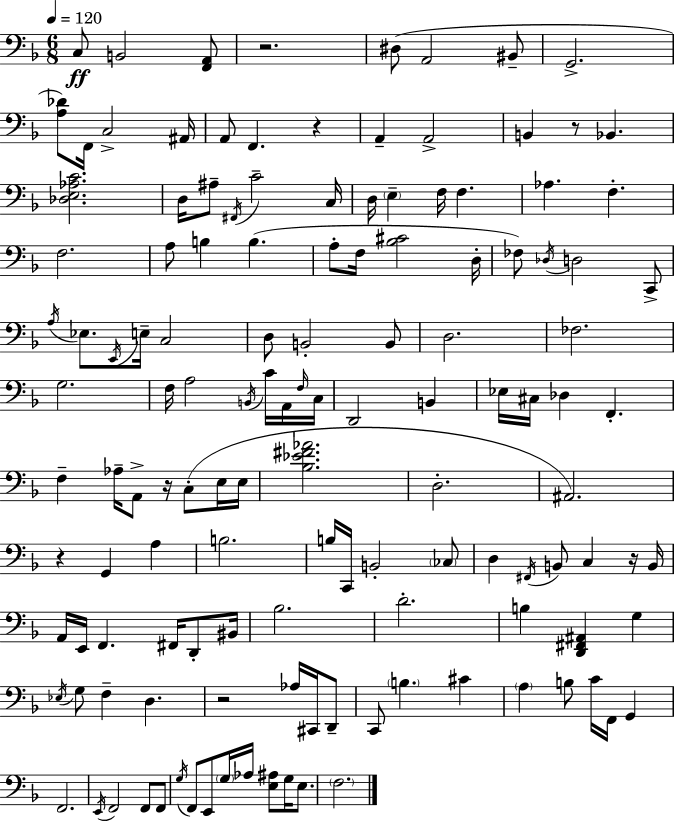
{
  \clef bass
  \numericTimeSignature
  \time 6/8
  \key d \minor
  \tempo 4 = 120
  c8\ff b,2 <f, a,>8 | r2. | dis8( a,2 bis,8-- | g,2.-> | \break <a des'>8) f,16 c2-> ais,16 | a,8 f,4. r4 | a,4-- a,2-> | b,4 r8 bes,4. | \break <des e aes c'>2. | d16 ais8-- \acciaccatura { fis,16 } c'2-- c16 | d16 \parenthesize e4-- f16 f4. | aes4. f4.-. | \break f2. | a8 b4 b4.( | a8-. f16 <bes cis'>2 d16-. | fes8) \acciaccatura { des16 } d2 c,8-> | \break \acciaccatura { a16 } ees8. \acciaccatura { e,16 } e16-- c2 | d8 b,2-. b,8 | d2. | fes2. | \break g2. | f16 a2 \acciaccatura { b,16 } c'16 a,16 \grace { f16 } c16 | d,2 b,4 | ees16 cis16 des4 f,4.-. | \break f4-- aes16-- a,8-> r16 c8-.( e16 e16 | <bes ees' fis' aes'>2. | d2.-. | ais,2.) | \break r4 g,4 a4 | b2. | b16 c,16 b,2-. \parenthesize ces8 | d4 \acciaccatura { fis,16 } b,8 c4 r16 b,16 | \break a,16 e,16 f,4. fis,16 d,8-. bis,16 | bes2. | d'2.-. | b4 <d, fis, ais,>4 g4 | \break \acciaccatura { ees16 } g8 f4-- d4. | r2 aes16 cis,16 d,8-- | c,8 \parenthesize b4. cis'4 | \parenthesize a4 b8 c'16 f,16 g,4 | \break f,2. | \acciaccatura { e,16 } f,2 f,8 f,8 | \acciaccatura { g16 } f,8 e,8 \parenthesize g16 aes16 <e ais>8 g16 e8. | \parenthesize f2. | \break \bar "|."
}